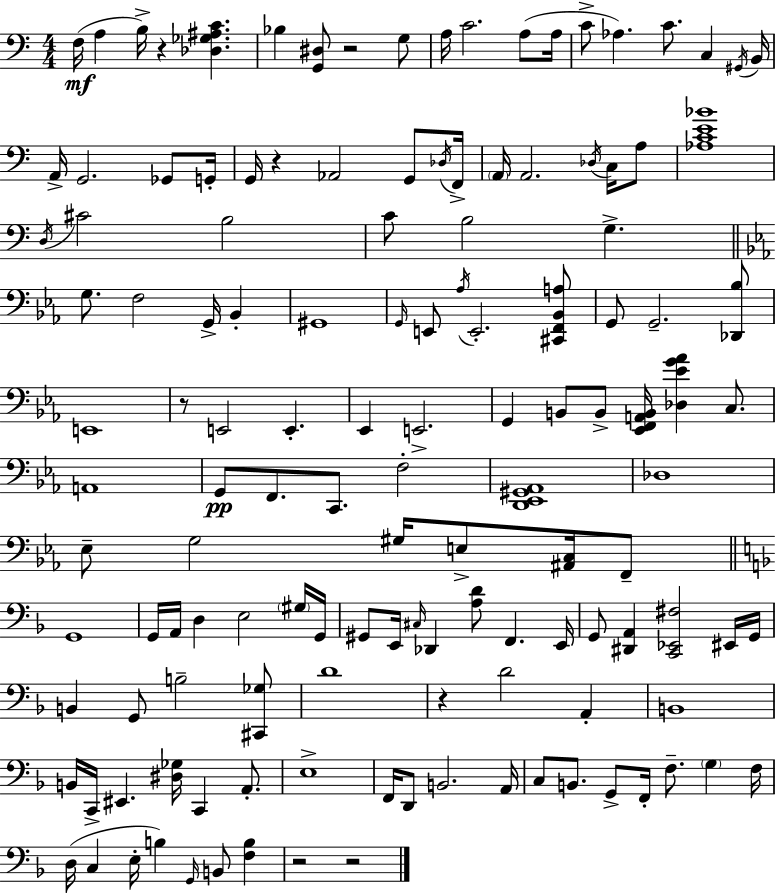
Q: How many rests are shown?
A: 7